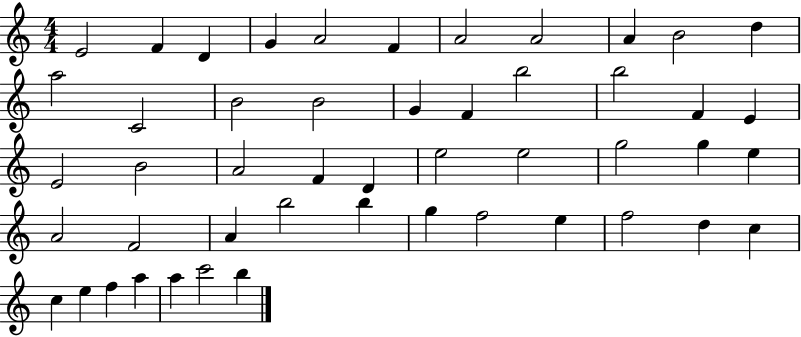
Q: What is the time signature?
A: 4/4